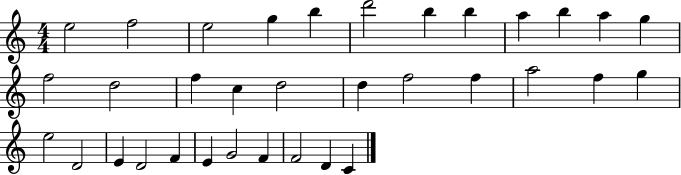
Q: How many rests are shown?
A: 0